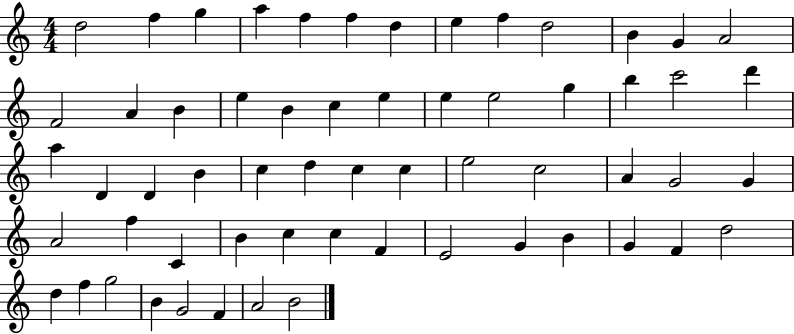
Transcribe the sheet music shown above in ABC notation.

X:1
T:
M:4/4
L:1/8
K:C
d4 f2 g2 | a2 f2 f2 d2 | e2 f2 d4 | B2 G2 A4 |
F4 A2 B2 | e2 B2 c2 e2 | e2 e4 g2 | b2 c'4 d'2 |
a2 D2 D2 B2 | c2 d2 c2 c2 | e4 c4 | A2 G4 G2 |
A4 f2 C2 | B2 c2 c2 F2 | E4 G2 B2 | G2 F2 d4 |
d2 f2 g4 | B2 G4 F2 | A4 B4 |]